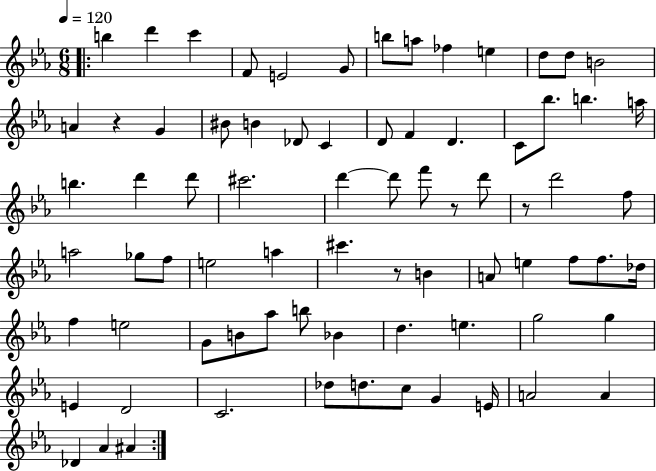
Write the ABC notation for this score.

X:1
T:
M:6/8
L:1/8
Q:1/4=120
K:Eb
|: =b2 d'2 c'2 | F =E4 G | =b =a _f2 =e2 | d d =B4 |
=A2 z2 G2 | ^B =B2 _D C2 | D F2 D3 | C b3/2 =b3 =a/2 |
=b3 d'2 d' | ^c'6 | d'2- d' f' z d' | z d'4 f |
=a4 _g f | =e4 =a2 | ^c'3 z =B2 | =A =e2 f f3/2 _d/2 |
f2 =e4 | G =B a =b _B2 | d3 =e3 | g4 g2 |
=E2 D4 | C6 | _d =d3/2 c G2 =E/2 | =A4 =A2 |
_D2 A2 ^A2 :|